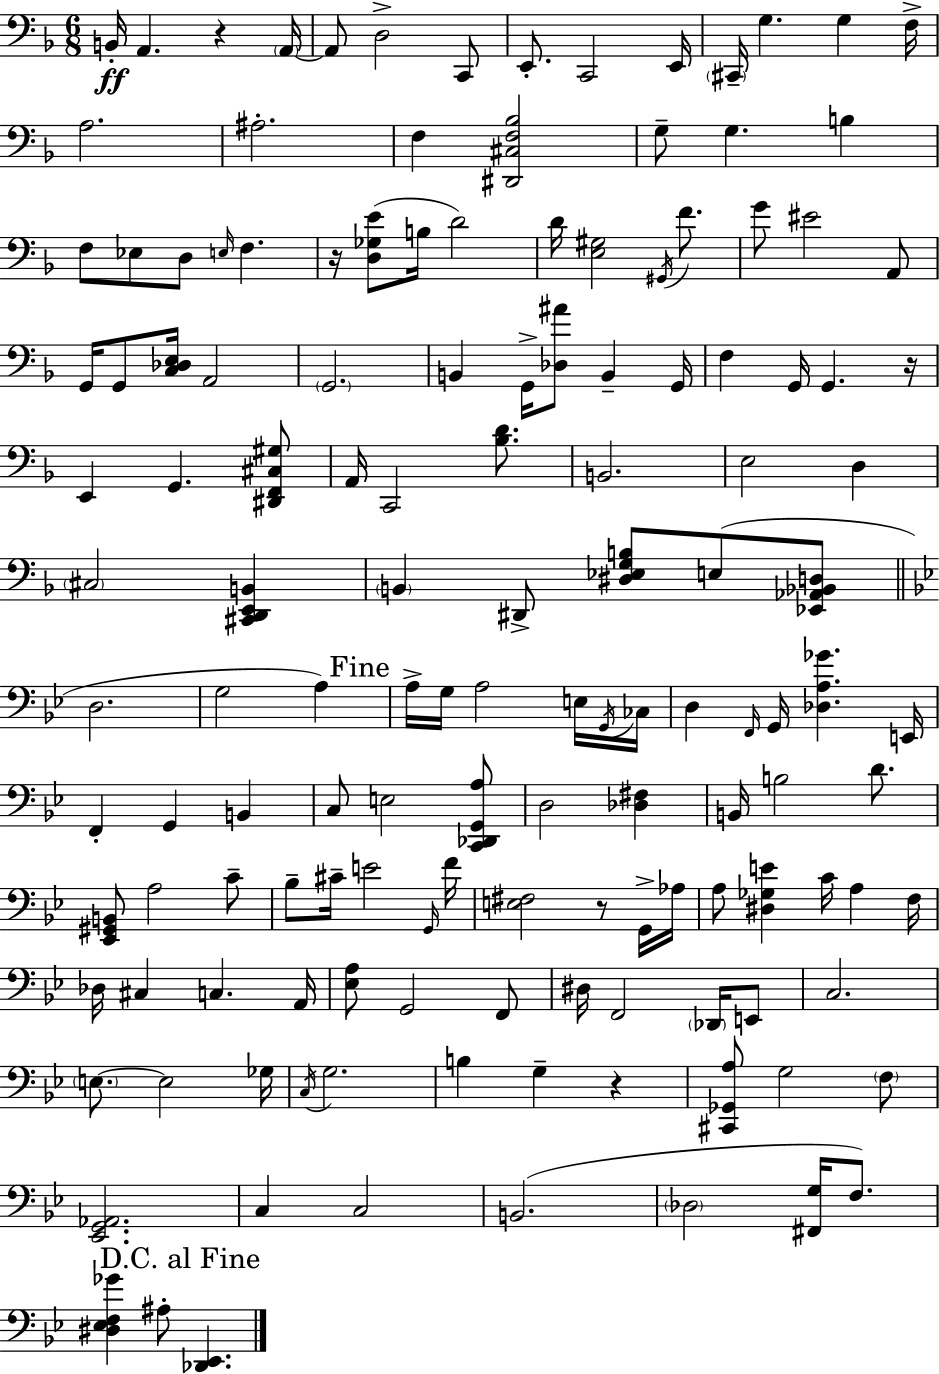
B2/s A2/q. R/q A2/s A2/e D3/h C2/e E2/e. C2/h E2/s C#2/s G3/q. G3/q F3/s A3/h. A#3/h. F3/q [D#2,C#3,F3,Bb3]/h G3/e G3/q. B3/q F3/e Eb3/e D3/e {E3/s} F3/q. R/s [D3,Gb3,E4]/e B3/s D4/h D4/s [E3,G#3]/h {G#2/s} F4/e. G4/e E#4/h A2/e G2/s G2/e [C3,Db3,E3]/s A2/h G2/h. B2/q G2/s [Db3,A#4]/e B2/q G2/s F3/q G2/s G2/q. R/s E2/q G2/q. [D#2,F2,C#3,G#3]/e A2/s C2/h [Bb3,D4]/e. B2/h. E3/h D3/q C#3/h [C#2,D2,E2,B2]/q B2/q D#2/e [D#3,Eb3,G3,B3]/e E3/e [Eb2,Ab2,Bb2,D3]/e D3/h. G3/h A3/q A3/s G3/s A3/h E3/s {G2/s} Cb3/s D3/q {F2/s} G2/s [Db3,A3,Gb4]/q. E2/s F2/q G2/q B2/q C3/e E3/h [C2,Db2,G2,A3]/e D3/h [Db3,F#3]/q B2/s B3/h D4/e. [Eb2,G#2,B2]/e A3/h C4/e Bb3/e C#4/s E4/h {G2/s} F4/s [E3,F#3]/h R/e G2/s Ab3/s A3/e [D#3,Gb3,E4]/q C4/s A3/q F3/s Db3/s C#3/q C3/q. A2/s [Eb3,A3]/e G2/h F2/e D#3/s F2/h Db2/s E2/e C3/h. E3/e. E3/h Gb3/s {C3/s} G3/h. B3/q G3/q R/q [C#2,Gb2,A3]/e G3/h F3/e [Eb2,G2,Ab2]/h. C3/q C3/h B2/h. Db3/h [F#2,G3]/s F3/e. [D#3,Eb3,F3,Gb4]/q A#3/e [Db2,Eb2]/q.